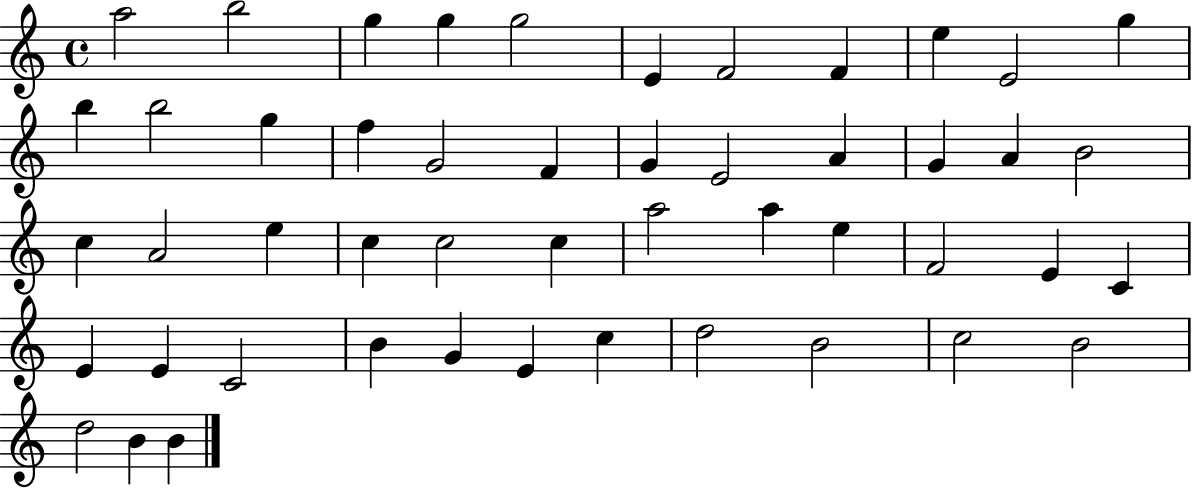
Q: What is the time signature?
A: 4/4